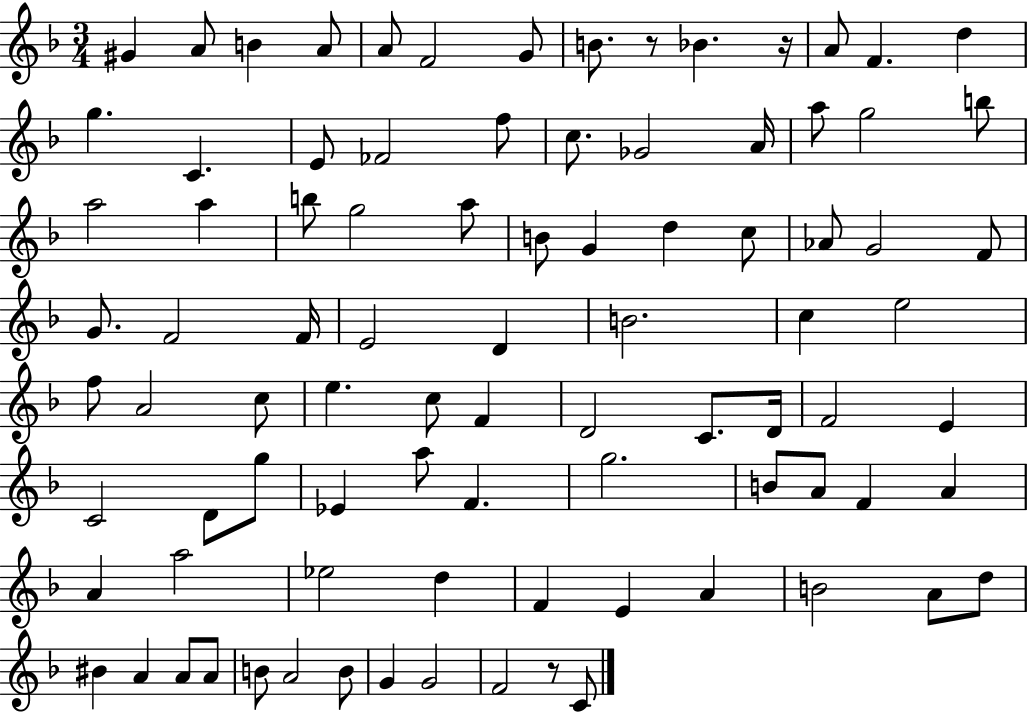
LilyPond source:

{
  \clef treble
  \numericTimeSignature
  \time 3/4
  \key f \major
  gis'4 a'8 b'4 a'8 | a'8 f'2 g'8 | b'8. r8 bes'4. r16 | a'8 f'4. d''4 | \break g''4. c'4. | e'8 fes'2 f''8 | c''8. ges'2 a'16 | a''8 g''2 b''8 | \break a''2 a''4 | b''8 g''2 a''8 | b'8 g'4 d''4 c''8 | aes'8 g'2 f'8 | \break g'8. f'2 f'16 | e'2 d'4 | b'2. | c''4 e''2 | \break f''8 a'2 c''8 | e''4. c''8 f'4 | d'2 c'8. d'16 | f'2 e'4 | \break c'2 d'8 g''8 | ees'4 a''8 f'4. | g''2. | b'8 a'8 f'4 a'4 | \break a'4 a''2 | ees''2 d''4 | f'4 e'4 a'4 | b'2 a'8 d''8 | \break bis'4 a'4 a'8 a'8 | b'8 a'2 b'8 | g'4 g'2 | f'2 r8 c'8 | \break \bar "|."
}